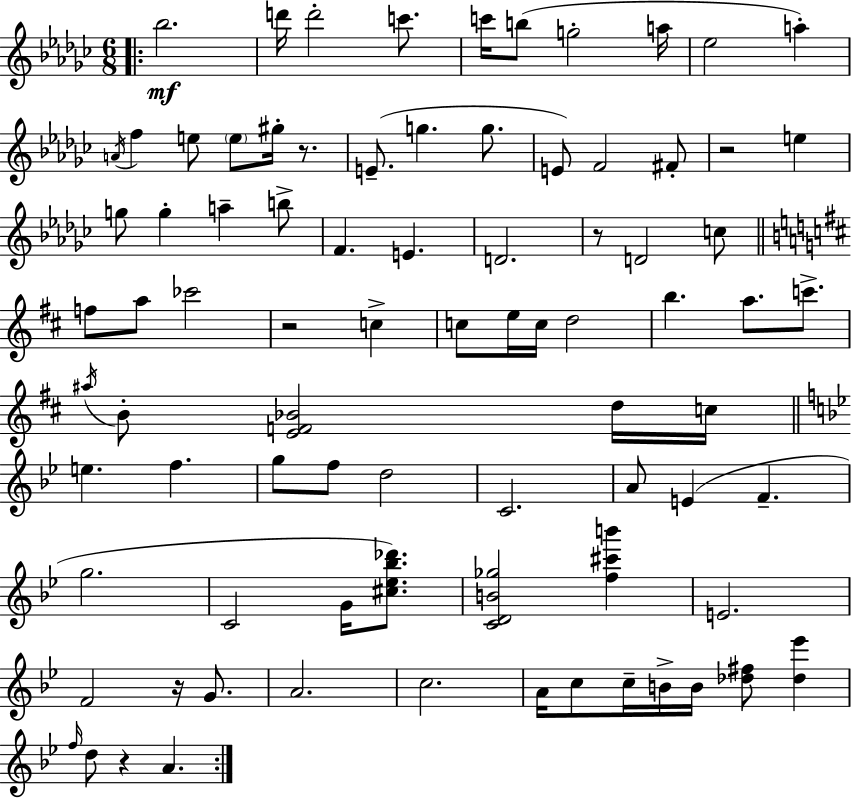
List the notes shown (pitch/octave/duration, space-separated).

Bb5/h. D6/s D6/h C6/e. C6/s B5/e G5/h A5/s Eb5/h A5/q {A4/s} F5/q E5/e E5/e G#5/s R/e. E4/e. G5/q. G5/e. E4/e F4/h F#4/e R/h E5/q G5/e G5/q A5/q B5/e F4/q. E4/q. D4/h. R/e D4/h C5/e F5/e A5/e Cb6/h R/h C5/q C5/e E5/s C5/s D5/h B5/q. A5/e. C6/e. {A#5/s} B4/e [E4,F4,Bb4]/h D5/s C5/s E5/q. F5/q. G5/e F5/e D5/h C4/h. A4/e E4/q F4/q. G5/h. C4/h G4/s [C#5,Eb5,Bb5,Db6]/e. [C4,D4,B4,Gb5]/h [F5,C#6,B6]/q E4/h. F4/h R/s G4/e. A4/h. C5/h. A4/s C5/e C5/s B4/s B4/s [Db5,F#5]/e [Db5,Eb6]/q {F5/s} D5/e R/q A4/q.